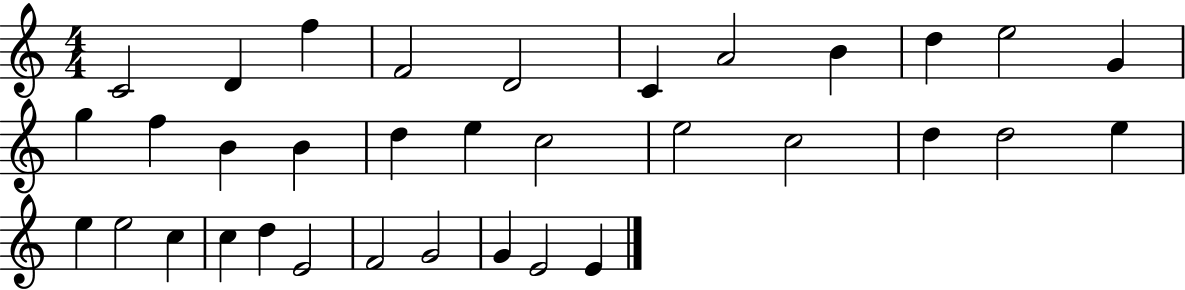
{
  \clef treble
  \numericTimeSignature
  \time 4/4
  \key c \major
  c'2 d'4 f''4 | f'2 d'2 | c'4 a'2 b'4 | d''4 e''2 g'4 | \break g''4 f''4 b'4 b'4 | d''4 e''4 c''2 | e''2 c''2 | d''4 d''2 e''4 | \break e''4 e''2 c''4 | c''4 d''4 e'2 | f'2 g'2 | g'4 e'2 e'4 | \break \bar "|."
}